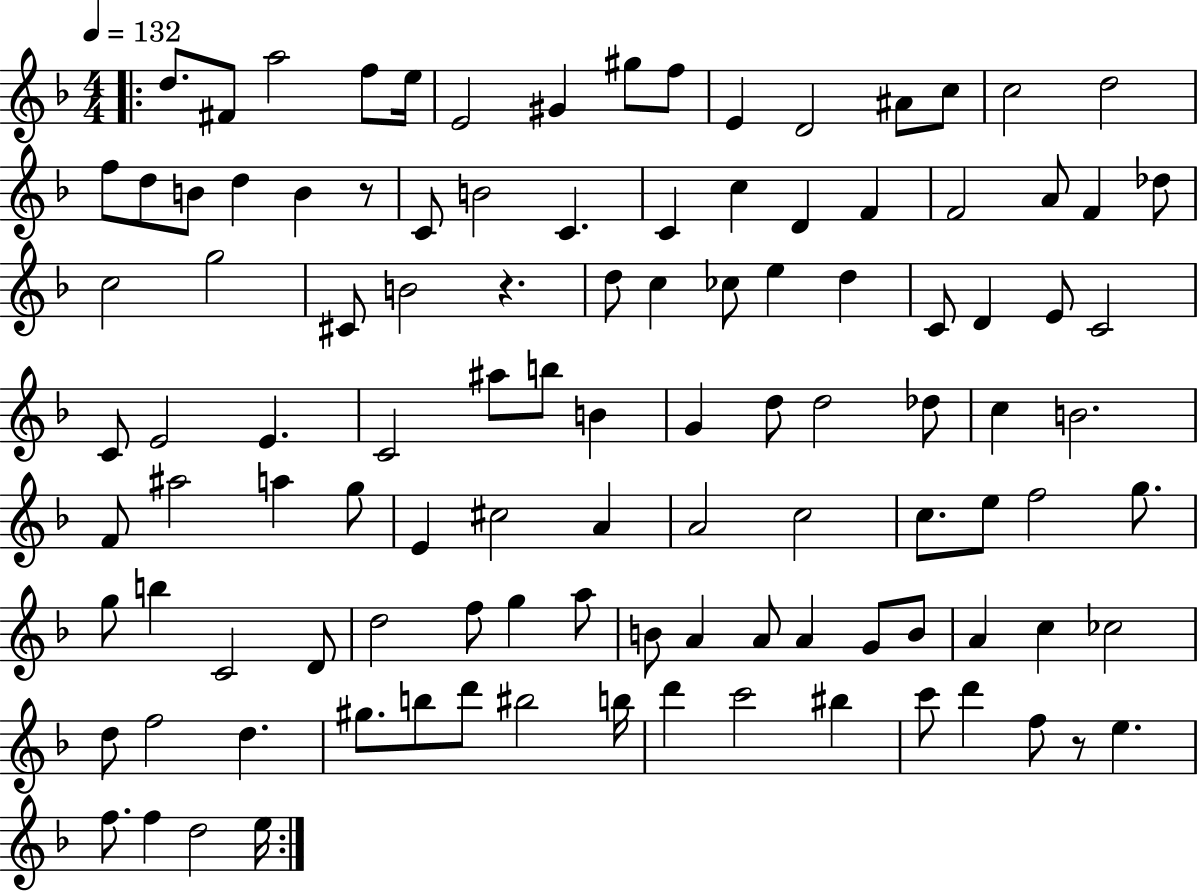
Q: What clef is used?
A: treble